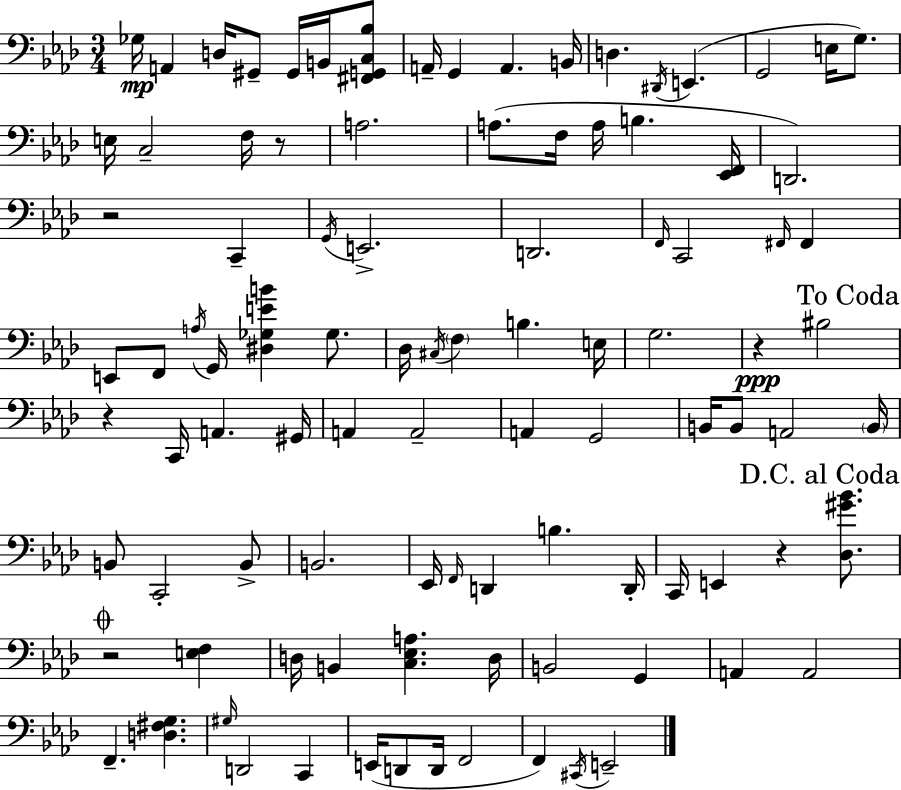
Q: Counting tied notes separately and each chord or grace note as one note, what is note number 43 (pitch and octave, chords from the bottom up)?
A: C#3